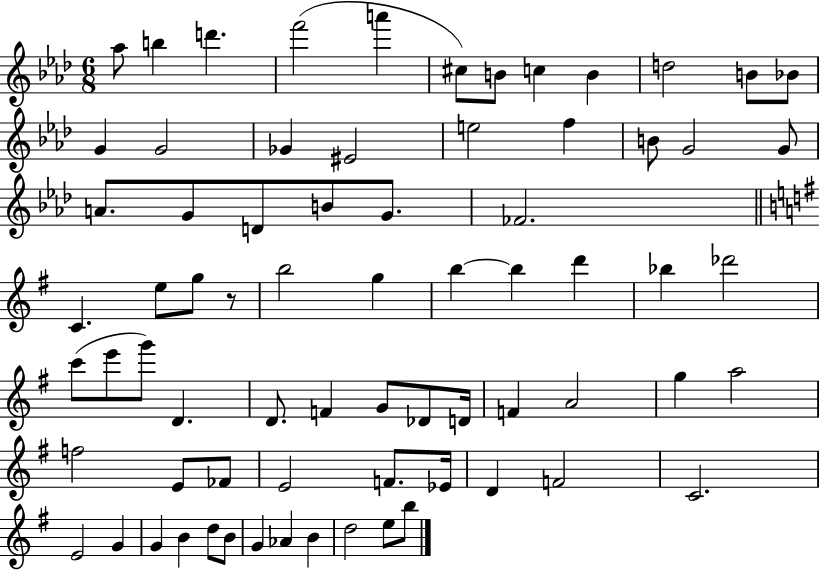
X:1
T:
M:6/8
L:1/8
K:Ab
a =b2 =d'3 | (f'4 =a'2 | ^c) =B =c2 =B2 | =d4 =B _B |
G2 G4 | _G2 ^E4 | =e4 f2 | =B G4 G |
=A3/2 G =D =B G3/2 | _F6 ||
K:G
C3 e g z | b4 g2 | b2- b2 d'2 | _b2 _d'4 |
(c' e' g') D3 | D3/2 =F2 G _D =D/2 | =F2 A4 | g2 a4 |
=f4 E _F | E4 =F3/2 _E/2 | D2 =F4 | C6 |
E4 G2 | G2 B2 d B | G2 _A2 B2 | d4 e b |]